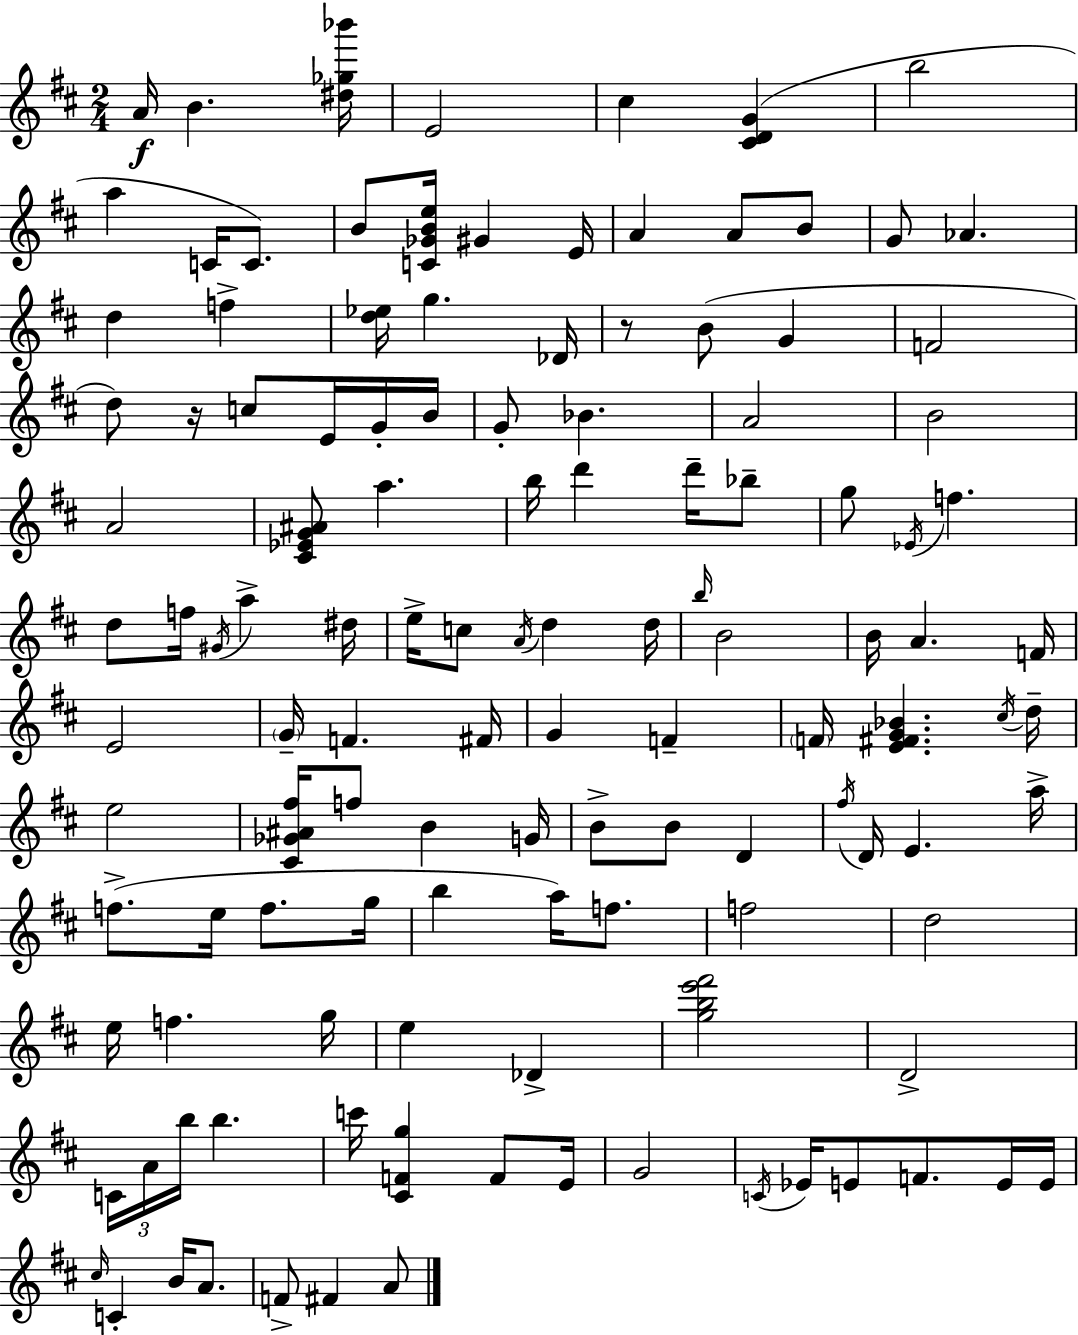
A4/s B4/q. [D#5,Gb5,Bb6]/s E4/h C#5/q [C#4,D4,G4]/q B5/h A5/q C4/s C4/e. B4/e [C4,Gb4,B4,E5]/s G#4/q E4/s A4/q A4/e B4/e G4/e Ab4/q. D5/q F5/q [D5,Eb5]/s G5/q. Db4/s R/e B4/e G4/q F4/h D5/e R/s C5/e E4/s G4/s B4/s G4/e Bb4/q. A4/h B4/h A4/h [C#4,Eb4,G4,A#4]/e A5/q. B5/s D6/q D6/s Bb5/e G5/e {Eb4/s} F5/q. D5/e F5/s {G#4/s} A5/q D#5/s E5/s C5/e {A4/s} D5/q D5/s {B5/s} B4/h B4/s A4/q. F4/s E4/h G4/s F4/q. F#4/s G4/q F4/q F4/s [E4,F#4,G4,Bb4]/q. {C#5/s} D5/s E5/h [C#4,Gb4,A#4,F#5]/s F5/e B4/q G4/s B4/e B4/e D4/q {F#5/s} D4/s E4/q. A5/s F5/e. E5/s F5/e. G5/s B5/q A5/s F5/e. F5/h D5/h E5/s F5/q. G5/s E5/q Db4/q [G5,B5,E6,F#6]/h D4/h 3(C4/s A4/s B5/s) B5/q. C6/s [C#4,F4,G5]/q F4/e E4/s G4/h {C4/s} Eb4/s E4/e F4/e. E4/s E4/s {C#5/s} C4/q B4/s A4/e. F4/e F#4/q A4/e